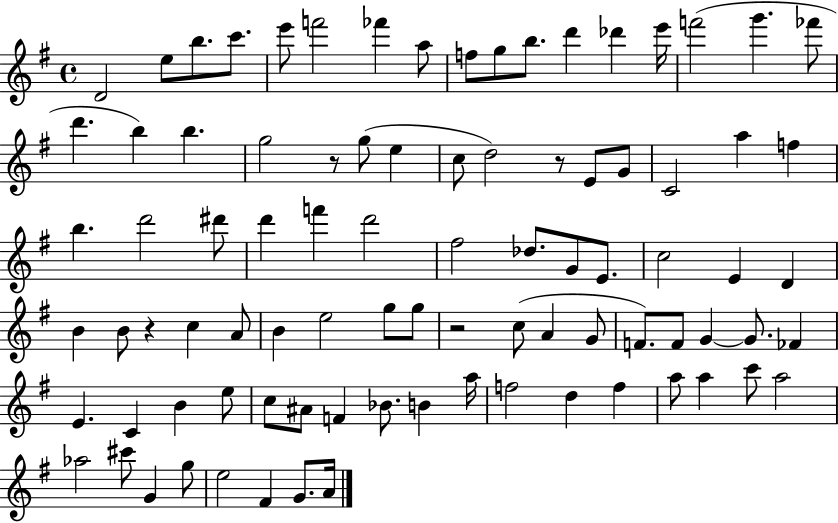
{
  \clef treble
  \time 4/4
  \defaultTimeSignature
  \key g \major
  d'2 e''8 b''8. c'''8. | e'''8 f'''2 fes'''4 a''8 | f''8 g''8 b''8. d'''4 des'''4 e'''16 | f'''2( g'''4. fes'''8 | \break d'''4. b''4) b''4. | g''2 r8 g''8( e''4 | c''8 d''2) r8 e'8 g'8 | c'2 a''4 f''4 | \break b''4. d'''2 dis'''8 | d'''4 f'''4 d'''2 | fis''2 des''8. g'8 e'8. | c''2 e'4 d'4 | \break b'4 b'8 r4 c''4 a'8 | b'4 e''2 g''8 g''8 | r2 c''8( a'4 g'8 | f'8.) f'8 g'4~ g'8. fes'4 | \break e'4. c'4 b'4 e''8 | c''8 ais'8 f'4 bes'8. b'4 a''16 | f''2 d''4 f''4 | a''8 a''4 c'''8 a''2 | \break aes''2 cis'''8 g'4 g''8 | e''2 fis'4 g'8. a'16 | \bar "|."
}